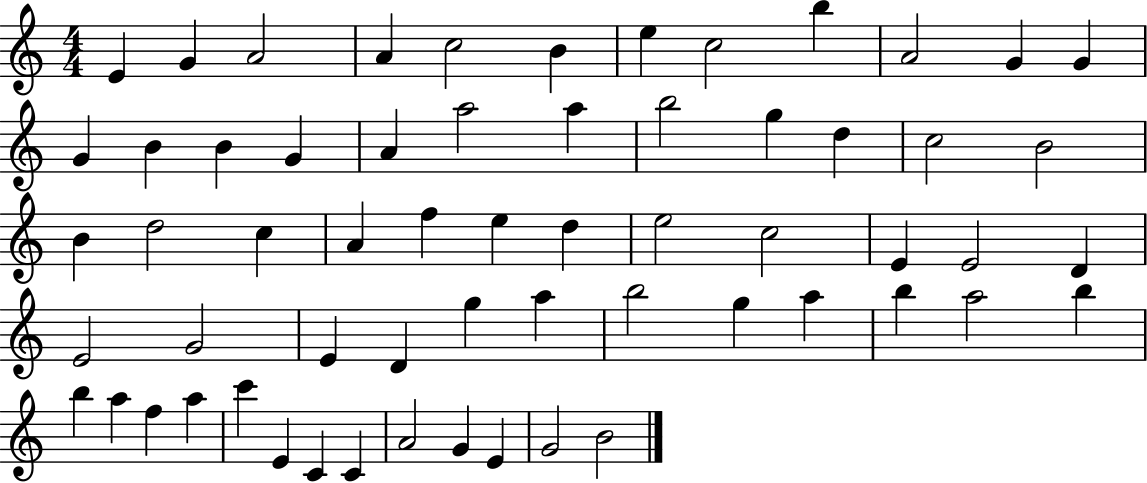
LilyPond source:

{
  \clef treble
  \numericTimeSignature
  \time 4/4
  \key c \major
  e'4 g'4 a'2 | a'4 c''2 b'4 | e''4 c''2 b''4 | a'2 g'4 g'4 | \break g'4 b'4 b'4 g'4 | a'4 a''2 a''4 | b''2 g''4 d''4 | c''2 b'2 | \break b'4 d''2 c''4 | a'4 f''4 e''4 d''4 | e''2 c''2 | e'4 e'2 d'4 | \break e'2 g'2 | e'4 d'4 g''4 a''4 | b''2 g''4 a''4 | b''4 a''2 b''4 | \break b''4 a''4 f''4 a''4 | c'''4 e'4 c'4 c'4 | a'2 g'4 e'4 | g'2 b'2 | \break \bar "|."
}